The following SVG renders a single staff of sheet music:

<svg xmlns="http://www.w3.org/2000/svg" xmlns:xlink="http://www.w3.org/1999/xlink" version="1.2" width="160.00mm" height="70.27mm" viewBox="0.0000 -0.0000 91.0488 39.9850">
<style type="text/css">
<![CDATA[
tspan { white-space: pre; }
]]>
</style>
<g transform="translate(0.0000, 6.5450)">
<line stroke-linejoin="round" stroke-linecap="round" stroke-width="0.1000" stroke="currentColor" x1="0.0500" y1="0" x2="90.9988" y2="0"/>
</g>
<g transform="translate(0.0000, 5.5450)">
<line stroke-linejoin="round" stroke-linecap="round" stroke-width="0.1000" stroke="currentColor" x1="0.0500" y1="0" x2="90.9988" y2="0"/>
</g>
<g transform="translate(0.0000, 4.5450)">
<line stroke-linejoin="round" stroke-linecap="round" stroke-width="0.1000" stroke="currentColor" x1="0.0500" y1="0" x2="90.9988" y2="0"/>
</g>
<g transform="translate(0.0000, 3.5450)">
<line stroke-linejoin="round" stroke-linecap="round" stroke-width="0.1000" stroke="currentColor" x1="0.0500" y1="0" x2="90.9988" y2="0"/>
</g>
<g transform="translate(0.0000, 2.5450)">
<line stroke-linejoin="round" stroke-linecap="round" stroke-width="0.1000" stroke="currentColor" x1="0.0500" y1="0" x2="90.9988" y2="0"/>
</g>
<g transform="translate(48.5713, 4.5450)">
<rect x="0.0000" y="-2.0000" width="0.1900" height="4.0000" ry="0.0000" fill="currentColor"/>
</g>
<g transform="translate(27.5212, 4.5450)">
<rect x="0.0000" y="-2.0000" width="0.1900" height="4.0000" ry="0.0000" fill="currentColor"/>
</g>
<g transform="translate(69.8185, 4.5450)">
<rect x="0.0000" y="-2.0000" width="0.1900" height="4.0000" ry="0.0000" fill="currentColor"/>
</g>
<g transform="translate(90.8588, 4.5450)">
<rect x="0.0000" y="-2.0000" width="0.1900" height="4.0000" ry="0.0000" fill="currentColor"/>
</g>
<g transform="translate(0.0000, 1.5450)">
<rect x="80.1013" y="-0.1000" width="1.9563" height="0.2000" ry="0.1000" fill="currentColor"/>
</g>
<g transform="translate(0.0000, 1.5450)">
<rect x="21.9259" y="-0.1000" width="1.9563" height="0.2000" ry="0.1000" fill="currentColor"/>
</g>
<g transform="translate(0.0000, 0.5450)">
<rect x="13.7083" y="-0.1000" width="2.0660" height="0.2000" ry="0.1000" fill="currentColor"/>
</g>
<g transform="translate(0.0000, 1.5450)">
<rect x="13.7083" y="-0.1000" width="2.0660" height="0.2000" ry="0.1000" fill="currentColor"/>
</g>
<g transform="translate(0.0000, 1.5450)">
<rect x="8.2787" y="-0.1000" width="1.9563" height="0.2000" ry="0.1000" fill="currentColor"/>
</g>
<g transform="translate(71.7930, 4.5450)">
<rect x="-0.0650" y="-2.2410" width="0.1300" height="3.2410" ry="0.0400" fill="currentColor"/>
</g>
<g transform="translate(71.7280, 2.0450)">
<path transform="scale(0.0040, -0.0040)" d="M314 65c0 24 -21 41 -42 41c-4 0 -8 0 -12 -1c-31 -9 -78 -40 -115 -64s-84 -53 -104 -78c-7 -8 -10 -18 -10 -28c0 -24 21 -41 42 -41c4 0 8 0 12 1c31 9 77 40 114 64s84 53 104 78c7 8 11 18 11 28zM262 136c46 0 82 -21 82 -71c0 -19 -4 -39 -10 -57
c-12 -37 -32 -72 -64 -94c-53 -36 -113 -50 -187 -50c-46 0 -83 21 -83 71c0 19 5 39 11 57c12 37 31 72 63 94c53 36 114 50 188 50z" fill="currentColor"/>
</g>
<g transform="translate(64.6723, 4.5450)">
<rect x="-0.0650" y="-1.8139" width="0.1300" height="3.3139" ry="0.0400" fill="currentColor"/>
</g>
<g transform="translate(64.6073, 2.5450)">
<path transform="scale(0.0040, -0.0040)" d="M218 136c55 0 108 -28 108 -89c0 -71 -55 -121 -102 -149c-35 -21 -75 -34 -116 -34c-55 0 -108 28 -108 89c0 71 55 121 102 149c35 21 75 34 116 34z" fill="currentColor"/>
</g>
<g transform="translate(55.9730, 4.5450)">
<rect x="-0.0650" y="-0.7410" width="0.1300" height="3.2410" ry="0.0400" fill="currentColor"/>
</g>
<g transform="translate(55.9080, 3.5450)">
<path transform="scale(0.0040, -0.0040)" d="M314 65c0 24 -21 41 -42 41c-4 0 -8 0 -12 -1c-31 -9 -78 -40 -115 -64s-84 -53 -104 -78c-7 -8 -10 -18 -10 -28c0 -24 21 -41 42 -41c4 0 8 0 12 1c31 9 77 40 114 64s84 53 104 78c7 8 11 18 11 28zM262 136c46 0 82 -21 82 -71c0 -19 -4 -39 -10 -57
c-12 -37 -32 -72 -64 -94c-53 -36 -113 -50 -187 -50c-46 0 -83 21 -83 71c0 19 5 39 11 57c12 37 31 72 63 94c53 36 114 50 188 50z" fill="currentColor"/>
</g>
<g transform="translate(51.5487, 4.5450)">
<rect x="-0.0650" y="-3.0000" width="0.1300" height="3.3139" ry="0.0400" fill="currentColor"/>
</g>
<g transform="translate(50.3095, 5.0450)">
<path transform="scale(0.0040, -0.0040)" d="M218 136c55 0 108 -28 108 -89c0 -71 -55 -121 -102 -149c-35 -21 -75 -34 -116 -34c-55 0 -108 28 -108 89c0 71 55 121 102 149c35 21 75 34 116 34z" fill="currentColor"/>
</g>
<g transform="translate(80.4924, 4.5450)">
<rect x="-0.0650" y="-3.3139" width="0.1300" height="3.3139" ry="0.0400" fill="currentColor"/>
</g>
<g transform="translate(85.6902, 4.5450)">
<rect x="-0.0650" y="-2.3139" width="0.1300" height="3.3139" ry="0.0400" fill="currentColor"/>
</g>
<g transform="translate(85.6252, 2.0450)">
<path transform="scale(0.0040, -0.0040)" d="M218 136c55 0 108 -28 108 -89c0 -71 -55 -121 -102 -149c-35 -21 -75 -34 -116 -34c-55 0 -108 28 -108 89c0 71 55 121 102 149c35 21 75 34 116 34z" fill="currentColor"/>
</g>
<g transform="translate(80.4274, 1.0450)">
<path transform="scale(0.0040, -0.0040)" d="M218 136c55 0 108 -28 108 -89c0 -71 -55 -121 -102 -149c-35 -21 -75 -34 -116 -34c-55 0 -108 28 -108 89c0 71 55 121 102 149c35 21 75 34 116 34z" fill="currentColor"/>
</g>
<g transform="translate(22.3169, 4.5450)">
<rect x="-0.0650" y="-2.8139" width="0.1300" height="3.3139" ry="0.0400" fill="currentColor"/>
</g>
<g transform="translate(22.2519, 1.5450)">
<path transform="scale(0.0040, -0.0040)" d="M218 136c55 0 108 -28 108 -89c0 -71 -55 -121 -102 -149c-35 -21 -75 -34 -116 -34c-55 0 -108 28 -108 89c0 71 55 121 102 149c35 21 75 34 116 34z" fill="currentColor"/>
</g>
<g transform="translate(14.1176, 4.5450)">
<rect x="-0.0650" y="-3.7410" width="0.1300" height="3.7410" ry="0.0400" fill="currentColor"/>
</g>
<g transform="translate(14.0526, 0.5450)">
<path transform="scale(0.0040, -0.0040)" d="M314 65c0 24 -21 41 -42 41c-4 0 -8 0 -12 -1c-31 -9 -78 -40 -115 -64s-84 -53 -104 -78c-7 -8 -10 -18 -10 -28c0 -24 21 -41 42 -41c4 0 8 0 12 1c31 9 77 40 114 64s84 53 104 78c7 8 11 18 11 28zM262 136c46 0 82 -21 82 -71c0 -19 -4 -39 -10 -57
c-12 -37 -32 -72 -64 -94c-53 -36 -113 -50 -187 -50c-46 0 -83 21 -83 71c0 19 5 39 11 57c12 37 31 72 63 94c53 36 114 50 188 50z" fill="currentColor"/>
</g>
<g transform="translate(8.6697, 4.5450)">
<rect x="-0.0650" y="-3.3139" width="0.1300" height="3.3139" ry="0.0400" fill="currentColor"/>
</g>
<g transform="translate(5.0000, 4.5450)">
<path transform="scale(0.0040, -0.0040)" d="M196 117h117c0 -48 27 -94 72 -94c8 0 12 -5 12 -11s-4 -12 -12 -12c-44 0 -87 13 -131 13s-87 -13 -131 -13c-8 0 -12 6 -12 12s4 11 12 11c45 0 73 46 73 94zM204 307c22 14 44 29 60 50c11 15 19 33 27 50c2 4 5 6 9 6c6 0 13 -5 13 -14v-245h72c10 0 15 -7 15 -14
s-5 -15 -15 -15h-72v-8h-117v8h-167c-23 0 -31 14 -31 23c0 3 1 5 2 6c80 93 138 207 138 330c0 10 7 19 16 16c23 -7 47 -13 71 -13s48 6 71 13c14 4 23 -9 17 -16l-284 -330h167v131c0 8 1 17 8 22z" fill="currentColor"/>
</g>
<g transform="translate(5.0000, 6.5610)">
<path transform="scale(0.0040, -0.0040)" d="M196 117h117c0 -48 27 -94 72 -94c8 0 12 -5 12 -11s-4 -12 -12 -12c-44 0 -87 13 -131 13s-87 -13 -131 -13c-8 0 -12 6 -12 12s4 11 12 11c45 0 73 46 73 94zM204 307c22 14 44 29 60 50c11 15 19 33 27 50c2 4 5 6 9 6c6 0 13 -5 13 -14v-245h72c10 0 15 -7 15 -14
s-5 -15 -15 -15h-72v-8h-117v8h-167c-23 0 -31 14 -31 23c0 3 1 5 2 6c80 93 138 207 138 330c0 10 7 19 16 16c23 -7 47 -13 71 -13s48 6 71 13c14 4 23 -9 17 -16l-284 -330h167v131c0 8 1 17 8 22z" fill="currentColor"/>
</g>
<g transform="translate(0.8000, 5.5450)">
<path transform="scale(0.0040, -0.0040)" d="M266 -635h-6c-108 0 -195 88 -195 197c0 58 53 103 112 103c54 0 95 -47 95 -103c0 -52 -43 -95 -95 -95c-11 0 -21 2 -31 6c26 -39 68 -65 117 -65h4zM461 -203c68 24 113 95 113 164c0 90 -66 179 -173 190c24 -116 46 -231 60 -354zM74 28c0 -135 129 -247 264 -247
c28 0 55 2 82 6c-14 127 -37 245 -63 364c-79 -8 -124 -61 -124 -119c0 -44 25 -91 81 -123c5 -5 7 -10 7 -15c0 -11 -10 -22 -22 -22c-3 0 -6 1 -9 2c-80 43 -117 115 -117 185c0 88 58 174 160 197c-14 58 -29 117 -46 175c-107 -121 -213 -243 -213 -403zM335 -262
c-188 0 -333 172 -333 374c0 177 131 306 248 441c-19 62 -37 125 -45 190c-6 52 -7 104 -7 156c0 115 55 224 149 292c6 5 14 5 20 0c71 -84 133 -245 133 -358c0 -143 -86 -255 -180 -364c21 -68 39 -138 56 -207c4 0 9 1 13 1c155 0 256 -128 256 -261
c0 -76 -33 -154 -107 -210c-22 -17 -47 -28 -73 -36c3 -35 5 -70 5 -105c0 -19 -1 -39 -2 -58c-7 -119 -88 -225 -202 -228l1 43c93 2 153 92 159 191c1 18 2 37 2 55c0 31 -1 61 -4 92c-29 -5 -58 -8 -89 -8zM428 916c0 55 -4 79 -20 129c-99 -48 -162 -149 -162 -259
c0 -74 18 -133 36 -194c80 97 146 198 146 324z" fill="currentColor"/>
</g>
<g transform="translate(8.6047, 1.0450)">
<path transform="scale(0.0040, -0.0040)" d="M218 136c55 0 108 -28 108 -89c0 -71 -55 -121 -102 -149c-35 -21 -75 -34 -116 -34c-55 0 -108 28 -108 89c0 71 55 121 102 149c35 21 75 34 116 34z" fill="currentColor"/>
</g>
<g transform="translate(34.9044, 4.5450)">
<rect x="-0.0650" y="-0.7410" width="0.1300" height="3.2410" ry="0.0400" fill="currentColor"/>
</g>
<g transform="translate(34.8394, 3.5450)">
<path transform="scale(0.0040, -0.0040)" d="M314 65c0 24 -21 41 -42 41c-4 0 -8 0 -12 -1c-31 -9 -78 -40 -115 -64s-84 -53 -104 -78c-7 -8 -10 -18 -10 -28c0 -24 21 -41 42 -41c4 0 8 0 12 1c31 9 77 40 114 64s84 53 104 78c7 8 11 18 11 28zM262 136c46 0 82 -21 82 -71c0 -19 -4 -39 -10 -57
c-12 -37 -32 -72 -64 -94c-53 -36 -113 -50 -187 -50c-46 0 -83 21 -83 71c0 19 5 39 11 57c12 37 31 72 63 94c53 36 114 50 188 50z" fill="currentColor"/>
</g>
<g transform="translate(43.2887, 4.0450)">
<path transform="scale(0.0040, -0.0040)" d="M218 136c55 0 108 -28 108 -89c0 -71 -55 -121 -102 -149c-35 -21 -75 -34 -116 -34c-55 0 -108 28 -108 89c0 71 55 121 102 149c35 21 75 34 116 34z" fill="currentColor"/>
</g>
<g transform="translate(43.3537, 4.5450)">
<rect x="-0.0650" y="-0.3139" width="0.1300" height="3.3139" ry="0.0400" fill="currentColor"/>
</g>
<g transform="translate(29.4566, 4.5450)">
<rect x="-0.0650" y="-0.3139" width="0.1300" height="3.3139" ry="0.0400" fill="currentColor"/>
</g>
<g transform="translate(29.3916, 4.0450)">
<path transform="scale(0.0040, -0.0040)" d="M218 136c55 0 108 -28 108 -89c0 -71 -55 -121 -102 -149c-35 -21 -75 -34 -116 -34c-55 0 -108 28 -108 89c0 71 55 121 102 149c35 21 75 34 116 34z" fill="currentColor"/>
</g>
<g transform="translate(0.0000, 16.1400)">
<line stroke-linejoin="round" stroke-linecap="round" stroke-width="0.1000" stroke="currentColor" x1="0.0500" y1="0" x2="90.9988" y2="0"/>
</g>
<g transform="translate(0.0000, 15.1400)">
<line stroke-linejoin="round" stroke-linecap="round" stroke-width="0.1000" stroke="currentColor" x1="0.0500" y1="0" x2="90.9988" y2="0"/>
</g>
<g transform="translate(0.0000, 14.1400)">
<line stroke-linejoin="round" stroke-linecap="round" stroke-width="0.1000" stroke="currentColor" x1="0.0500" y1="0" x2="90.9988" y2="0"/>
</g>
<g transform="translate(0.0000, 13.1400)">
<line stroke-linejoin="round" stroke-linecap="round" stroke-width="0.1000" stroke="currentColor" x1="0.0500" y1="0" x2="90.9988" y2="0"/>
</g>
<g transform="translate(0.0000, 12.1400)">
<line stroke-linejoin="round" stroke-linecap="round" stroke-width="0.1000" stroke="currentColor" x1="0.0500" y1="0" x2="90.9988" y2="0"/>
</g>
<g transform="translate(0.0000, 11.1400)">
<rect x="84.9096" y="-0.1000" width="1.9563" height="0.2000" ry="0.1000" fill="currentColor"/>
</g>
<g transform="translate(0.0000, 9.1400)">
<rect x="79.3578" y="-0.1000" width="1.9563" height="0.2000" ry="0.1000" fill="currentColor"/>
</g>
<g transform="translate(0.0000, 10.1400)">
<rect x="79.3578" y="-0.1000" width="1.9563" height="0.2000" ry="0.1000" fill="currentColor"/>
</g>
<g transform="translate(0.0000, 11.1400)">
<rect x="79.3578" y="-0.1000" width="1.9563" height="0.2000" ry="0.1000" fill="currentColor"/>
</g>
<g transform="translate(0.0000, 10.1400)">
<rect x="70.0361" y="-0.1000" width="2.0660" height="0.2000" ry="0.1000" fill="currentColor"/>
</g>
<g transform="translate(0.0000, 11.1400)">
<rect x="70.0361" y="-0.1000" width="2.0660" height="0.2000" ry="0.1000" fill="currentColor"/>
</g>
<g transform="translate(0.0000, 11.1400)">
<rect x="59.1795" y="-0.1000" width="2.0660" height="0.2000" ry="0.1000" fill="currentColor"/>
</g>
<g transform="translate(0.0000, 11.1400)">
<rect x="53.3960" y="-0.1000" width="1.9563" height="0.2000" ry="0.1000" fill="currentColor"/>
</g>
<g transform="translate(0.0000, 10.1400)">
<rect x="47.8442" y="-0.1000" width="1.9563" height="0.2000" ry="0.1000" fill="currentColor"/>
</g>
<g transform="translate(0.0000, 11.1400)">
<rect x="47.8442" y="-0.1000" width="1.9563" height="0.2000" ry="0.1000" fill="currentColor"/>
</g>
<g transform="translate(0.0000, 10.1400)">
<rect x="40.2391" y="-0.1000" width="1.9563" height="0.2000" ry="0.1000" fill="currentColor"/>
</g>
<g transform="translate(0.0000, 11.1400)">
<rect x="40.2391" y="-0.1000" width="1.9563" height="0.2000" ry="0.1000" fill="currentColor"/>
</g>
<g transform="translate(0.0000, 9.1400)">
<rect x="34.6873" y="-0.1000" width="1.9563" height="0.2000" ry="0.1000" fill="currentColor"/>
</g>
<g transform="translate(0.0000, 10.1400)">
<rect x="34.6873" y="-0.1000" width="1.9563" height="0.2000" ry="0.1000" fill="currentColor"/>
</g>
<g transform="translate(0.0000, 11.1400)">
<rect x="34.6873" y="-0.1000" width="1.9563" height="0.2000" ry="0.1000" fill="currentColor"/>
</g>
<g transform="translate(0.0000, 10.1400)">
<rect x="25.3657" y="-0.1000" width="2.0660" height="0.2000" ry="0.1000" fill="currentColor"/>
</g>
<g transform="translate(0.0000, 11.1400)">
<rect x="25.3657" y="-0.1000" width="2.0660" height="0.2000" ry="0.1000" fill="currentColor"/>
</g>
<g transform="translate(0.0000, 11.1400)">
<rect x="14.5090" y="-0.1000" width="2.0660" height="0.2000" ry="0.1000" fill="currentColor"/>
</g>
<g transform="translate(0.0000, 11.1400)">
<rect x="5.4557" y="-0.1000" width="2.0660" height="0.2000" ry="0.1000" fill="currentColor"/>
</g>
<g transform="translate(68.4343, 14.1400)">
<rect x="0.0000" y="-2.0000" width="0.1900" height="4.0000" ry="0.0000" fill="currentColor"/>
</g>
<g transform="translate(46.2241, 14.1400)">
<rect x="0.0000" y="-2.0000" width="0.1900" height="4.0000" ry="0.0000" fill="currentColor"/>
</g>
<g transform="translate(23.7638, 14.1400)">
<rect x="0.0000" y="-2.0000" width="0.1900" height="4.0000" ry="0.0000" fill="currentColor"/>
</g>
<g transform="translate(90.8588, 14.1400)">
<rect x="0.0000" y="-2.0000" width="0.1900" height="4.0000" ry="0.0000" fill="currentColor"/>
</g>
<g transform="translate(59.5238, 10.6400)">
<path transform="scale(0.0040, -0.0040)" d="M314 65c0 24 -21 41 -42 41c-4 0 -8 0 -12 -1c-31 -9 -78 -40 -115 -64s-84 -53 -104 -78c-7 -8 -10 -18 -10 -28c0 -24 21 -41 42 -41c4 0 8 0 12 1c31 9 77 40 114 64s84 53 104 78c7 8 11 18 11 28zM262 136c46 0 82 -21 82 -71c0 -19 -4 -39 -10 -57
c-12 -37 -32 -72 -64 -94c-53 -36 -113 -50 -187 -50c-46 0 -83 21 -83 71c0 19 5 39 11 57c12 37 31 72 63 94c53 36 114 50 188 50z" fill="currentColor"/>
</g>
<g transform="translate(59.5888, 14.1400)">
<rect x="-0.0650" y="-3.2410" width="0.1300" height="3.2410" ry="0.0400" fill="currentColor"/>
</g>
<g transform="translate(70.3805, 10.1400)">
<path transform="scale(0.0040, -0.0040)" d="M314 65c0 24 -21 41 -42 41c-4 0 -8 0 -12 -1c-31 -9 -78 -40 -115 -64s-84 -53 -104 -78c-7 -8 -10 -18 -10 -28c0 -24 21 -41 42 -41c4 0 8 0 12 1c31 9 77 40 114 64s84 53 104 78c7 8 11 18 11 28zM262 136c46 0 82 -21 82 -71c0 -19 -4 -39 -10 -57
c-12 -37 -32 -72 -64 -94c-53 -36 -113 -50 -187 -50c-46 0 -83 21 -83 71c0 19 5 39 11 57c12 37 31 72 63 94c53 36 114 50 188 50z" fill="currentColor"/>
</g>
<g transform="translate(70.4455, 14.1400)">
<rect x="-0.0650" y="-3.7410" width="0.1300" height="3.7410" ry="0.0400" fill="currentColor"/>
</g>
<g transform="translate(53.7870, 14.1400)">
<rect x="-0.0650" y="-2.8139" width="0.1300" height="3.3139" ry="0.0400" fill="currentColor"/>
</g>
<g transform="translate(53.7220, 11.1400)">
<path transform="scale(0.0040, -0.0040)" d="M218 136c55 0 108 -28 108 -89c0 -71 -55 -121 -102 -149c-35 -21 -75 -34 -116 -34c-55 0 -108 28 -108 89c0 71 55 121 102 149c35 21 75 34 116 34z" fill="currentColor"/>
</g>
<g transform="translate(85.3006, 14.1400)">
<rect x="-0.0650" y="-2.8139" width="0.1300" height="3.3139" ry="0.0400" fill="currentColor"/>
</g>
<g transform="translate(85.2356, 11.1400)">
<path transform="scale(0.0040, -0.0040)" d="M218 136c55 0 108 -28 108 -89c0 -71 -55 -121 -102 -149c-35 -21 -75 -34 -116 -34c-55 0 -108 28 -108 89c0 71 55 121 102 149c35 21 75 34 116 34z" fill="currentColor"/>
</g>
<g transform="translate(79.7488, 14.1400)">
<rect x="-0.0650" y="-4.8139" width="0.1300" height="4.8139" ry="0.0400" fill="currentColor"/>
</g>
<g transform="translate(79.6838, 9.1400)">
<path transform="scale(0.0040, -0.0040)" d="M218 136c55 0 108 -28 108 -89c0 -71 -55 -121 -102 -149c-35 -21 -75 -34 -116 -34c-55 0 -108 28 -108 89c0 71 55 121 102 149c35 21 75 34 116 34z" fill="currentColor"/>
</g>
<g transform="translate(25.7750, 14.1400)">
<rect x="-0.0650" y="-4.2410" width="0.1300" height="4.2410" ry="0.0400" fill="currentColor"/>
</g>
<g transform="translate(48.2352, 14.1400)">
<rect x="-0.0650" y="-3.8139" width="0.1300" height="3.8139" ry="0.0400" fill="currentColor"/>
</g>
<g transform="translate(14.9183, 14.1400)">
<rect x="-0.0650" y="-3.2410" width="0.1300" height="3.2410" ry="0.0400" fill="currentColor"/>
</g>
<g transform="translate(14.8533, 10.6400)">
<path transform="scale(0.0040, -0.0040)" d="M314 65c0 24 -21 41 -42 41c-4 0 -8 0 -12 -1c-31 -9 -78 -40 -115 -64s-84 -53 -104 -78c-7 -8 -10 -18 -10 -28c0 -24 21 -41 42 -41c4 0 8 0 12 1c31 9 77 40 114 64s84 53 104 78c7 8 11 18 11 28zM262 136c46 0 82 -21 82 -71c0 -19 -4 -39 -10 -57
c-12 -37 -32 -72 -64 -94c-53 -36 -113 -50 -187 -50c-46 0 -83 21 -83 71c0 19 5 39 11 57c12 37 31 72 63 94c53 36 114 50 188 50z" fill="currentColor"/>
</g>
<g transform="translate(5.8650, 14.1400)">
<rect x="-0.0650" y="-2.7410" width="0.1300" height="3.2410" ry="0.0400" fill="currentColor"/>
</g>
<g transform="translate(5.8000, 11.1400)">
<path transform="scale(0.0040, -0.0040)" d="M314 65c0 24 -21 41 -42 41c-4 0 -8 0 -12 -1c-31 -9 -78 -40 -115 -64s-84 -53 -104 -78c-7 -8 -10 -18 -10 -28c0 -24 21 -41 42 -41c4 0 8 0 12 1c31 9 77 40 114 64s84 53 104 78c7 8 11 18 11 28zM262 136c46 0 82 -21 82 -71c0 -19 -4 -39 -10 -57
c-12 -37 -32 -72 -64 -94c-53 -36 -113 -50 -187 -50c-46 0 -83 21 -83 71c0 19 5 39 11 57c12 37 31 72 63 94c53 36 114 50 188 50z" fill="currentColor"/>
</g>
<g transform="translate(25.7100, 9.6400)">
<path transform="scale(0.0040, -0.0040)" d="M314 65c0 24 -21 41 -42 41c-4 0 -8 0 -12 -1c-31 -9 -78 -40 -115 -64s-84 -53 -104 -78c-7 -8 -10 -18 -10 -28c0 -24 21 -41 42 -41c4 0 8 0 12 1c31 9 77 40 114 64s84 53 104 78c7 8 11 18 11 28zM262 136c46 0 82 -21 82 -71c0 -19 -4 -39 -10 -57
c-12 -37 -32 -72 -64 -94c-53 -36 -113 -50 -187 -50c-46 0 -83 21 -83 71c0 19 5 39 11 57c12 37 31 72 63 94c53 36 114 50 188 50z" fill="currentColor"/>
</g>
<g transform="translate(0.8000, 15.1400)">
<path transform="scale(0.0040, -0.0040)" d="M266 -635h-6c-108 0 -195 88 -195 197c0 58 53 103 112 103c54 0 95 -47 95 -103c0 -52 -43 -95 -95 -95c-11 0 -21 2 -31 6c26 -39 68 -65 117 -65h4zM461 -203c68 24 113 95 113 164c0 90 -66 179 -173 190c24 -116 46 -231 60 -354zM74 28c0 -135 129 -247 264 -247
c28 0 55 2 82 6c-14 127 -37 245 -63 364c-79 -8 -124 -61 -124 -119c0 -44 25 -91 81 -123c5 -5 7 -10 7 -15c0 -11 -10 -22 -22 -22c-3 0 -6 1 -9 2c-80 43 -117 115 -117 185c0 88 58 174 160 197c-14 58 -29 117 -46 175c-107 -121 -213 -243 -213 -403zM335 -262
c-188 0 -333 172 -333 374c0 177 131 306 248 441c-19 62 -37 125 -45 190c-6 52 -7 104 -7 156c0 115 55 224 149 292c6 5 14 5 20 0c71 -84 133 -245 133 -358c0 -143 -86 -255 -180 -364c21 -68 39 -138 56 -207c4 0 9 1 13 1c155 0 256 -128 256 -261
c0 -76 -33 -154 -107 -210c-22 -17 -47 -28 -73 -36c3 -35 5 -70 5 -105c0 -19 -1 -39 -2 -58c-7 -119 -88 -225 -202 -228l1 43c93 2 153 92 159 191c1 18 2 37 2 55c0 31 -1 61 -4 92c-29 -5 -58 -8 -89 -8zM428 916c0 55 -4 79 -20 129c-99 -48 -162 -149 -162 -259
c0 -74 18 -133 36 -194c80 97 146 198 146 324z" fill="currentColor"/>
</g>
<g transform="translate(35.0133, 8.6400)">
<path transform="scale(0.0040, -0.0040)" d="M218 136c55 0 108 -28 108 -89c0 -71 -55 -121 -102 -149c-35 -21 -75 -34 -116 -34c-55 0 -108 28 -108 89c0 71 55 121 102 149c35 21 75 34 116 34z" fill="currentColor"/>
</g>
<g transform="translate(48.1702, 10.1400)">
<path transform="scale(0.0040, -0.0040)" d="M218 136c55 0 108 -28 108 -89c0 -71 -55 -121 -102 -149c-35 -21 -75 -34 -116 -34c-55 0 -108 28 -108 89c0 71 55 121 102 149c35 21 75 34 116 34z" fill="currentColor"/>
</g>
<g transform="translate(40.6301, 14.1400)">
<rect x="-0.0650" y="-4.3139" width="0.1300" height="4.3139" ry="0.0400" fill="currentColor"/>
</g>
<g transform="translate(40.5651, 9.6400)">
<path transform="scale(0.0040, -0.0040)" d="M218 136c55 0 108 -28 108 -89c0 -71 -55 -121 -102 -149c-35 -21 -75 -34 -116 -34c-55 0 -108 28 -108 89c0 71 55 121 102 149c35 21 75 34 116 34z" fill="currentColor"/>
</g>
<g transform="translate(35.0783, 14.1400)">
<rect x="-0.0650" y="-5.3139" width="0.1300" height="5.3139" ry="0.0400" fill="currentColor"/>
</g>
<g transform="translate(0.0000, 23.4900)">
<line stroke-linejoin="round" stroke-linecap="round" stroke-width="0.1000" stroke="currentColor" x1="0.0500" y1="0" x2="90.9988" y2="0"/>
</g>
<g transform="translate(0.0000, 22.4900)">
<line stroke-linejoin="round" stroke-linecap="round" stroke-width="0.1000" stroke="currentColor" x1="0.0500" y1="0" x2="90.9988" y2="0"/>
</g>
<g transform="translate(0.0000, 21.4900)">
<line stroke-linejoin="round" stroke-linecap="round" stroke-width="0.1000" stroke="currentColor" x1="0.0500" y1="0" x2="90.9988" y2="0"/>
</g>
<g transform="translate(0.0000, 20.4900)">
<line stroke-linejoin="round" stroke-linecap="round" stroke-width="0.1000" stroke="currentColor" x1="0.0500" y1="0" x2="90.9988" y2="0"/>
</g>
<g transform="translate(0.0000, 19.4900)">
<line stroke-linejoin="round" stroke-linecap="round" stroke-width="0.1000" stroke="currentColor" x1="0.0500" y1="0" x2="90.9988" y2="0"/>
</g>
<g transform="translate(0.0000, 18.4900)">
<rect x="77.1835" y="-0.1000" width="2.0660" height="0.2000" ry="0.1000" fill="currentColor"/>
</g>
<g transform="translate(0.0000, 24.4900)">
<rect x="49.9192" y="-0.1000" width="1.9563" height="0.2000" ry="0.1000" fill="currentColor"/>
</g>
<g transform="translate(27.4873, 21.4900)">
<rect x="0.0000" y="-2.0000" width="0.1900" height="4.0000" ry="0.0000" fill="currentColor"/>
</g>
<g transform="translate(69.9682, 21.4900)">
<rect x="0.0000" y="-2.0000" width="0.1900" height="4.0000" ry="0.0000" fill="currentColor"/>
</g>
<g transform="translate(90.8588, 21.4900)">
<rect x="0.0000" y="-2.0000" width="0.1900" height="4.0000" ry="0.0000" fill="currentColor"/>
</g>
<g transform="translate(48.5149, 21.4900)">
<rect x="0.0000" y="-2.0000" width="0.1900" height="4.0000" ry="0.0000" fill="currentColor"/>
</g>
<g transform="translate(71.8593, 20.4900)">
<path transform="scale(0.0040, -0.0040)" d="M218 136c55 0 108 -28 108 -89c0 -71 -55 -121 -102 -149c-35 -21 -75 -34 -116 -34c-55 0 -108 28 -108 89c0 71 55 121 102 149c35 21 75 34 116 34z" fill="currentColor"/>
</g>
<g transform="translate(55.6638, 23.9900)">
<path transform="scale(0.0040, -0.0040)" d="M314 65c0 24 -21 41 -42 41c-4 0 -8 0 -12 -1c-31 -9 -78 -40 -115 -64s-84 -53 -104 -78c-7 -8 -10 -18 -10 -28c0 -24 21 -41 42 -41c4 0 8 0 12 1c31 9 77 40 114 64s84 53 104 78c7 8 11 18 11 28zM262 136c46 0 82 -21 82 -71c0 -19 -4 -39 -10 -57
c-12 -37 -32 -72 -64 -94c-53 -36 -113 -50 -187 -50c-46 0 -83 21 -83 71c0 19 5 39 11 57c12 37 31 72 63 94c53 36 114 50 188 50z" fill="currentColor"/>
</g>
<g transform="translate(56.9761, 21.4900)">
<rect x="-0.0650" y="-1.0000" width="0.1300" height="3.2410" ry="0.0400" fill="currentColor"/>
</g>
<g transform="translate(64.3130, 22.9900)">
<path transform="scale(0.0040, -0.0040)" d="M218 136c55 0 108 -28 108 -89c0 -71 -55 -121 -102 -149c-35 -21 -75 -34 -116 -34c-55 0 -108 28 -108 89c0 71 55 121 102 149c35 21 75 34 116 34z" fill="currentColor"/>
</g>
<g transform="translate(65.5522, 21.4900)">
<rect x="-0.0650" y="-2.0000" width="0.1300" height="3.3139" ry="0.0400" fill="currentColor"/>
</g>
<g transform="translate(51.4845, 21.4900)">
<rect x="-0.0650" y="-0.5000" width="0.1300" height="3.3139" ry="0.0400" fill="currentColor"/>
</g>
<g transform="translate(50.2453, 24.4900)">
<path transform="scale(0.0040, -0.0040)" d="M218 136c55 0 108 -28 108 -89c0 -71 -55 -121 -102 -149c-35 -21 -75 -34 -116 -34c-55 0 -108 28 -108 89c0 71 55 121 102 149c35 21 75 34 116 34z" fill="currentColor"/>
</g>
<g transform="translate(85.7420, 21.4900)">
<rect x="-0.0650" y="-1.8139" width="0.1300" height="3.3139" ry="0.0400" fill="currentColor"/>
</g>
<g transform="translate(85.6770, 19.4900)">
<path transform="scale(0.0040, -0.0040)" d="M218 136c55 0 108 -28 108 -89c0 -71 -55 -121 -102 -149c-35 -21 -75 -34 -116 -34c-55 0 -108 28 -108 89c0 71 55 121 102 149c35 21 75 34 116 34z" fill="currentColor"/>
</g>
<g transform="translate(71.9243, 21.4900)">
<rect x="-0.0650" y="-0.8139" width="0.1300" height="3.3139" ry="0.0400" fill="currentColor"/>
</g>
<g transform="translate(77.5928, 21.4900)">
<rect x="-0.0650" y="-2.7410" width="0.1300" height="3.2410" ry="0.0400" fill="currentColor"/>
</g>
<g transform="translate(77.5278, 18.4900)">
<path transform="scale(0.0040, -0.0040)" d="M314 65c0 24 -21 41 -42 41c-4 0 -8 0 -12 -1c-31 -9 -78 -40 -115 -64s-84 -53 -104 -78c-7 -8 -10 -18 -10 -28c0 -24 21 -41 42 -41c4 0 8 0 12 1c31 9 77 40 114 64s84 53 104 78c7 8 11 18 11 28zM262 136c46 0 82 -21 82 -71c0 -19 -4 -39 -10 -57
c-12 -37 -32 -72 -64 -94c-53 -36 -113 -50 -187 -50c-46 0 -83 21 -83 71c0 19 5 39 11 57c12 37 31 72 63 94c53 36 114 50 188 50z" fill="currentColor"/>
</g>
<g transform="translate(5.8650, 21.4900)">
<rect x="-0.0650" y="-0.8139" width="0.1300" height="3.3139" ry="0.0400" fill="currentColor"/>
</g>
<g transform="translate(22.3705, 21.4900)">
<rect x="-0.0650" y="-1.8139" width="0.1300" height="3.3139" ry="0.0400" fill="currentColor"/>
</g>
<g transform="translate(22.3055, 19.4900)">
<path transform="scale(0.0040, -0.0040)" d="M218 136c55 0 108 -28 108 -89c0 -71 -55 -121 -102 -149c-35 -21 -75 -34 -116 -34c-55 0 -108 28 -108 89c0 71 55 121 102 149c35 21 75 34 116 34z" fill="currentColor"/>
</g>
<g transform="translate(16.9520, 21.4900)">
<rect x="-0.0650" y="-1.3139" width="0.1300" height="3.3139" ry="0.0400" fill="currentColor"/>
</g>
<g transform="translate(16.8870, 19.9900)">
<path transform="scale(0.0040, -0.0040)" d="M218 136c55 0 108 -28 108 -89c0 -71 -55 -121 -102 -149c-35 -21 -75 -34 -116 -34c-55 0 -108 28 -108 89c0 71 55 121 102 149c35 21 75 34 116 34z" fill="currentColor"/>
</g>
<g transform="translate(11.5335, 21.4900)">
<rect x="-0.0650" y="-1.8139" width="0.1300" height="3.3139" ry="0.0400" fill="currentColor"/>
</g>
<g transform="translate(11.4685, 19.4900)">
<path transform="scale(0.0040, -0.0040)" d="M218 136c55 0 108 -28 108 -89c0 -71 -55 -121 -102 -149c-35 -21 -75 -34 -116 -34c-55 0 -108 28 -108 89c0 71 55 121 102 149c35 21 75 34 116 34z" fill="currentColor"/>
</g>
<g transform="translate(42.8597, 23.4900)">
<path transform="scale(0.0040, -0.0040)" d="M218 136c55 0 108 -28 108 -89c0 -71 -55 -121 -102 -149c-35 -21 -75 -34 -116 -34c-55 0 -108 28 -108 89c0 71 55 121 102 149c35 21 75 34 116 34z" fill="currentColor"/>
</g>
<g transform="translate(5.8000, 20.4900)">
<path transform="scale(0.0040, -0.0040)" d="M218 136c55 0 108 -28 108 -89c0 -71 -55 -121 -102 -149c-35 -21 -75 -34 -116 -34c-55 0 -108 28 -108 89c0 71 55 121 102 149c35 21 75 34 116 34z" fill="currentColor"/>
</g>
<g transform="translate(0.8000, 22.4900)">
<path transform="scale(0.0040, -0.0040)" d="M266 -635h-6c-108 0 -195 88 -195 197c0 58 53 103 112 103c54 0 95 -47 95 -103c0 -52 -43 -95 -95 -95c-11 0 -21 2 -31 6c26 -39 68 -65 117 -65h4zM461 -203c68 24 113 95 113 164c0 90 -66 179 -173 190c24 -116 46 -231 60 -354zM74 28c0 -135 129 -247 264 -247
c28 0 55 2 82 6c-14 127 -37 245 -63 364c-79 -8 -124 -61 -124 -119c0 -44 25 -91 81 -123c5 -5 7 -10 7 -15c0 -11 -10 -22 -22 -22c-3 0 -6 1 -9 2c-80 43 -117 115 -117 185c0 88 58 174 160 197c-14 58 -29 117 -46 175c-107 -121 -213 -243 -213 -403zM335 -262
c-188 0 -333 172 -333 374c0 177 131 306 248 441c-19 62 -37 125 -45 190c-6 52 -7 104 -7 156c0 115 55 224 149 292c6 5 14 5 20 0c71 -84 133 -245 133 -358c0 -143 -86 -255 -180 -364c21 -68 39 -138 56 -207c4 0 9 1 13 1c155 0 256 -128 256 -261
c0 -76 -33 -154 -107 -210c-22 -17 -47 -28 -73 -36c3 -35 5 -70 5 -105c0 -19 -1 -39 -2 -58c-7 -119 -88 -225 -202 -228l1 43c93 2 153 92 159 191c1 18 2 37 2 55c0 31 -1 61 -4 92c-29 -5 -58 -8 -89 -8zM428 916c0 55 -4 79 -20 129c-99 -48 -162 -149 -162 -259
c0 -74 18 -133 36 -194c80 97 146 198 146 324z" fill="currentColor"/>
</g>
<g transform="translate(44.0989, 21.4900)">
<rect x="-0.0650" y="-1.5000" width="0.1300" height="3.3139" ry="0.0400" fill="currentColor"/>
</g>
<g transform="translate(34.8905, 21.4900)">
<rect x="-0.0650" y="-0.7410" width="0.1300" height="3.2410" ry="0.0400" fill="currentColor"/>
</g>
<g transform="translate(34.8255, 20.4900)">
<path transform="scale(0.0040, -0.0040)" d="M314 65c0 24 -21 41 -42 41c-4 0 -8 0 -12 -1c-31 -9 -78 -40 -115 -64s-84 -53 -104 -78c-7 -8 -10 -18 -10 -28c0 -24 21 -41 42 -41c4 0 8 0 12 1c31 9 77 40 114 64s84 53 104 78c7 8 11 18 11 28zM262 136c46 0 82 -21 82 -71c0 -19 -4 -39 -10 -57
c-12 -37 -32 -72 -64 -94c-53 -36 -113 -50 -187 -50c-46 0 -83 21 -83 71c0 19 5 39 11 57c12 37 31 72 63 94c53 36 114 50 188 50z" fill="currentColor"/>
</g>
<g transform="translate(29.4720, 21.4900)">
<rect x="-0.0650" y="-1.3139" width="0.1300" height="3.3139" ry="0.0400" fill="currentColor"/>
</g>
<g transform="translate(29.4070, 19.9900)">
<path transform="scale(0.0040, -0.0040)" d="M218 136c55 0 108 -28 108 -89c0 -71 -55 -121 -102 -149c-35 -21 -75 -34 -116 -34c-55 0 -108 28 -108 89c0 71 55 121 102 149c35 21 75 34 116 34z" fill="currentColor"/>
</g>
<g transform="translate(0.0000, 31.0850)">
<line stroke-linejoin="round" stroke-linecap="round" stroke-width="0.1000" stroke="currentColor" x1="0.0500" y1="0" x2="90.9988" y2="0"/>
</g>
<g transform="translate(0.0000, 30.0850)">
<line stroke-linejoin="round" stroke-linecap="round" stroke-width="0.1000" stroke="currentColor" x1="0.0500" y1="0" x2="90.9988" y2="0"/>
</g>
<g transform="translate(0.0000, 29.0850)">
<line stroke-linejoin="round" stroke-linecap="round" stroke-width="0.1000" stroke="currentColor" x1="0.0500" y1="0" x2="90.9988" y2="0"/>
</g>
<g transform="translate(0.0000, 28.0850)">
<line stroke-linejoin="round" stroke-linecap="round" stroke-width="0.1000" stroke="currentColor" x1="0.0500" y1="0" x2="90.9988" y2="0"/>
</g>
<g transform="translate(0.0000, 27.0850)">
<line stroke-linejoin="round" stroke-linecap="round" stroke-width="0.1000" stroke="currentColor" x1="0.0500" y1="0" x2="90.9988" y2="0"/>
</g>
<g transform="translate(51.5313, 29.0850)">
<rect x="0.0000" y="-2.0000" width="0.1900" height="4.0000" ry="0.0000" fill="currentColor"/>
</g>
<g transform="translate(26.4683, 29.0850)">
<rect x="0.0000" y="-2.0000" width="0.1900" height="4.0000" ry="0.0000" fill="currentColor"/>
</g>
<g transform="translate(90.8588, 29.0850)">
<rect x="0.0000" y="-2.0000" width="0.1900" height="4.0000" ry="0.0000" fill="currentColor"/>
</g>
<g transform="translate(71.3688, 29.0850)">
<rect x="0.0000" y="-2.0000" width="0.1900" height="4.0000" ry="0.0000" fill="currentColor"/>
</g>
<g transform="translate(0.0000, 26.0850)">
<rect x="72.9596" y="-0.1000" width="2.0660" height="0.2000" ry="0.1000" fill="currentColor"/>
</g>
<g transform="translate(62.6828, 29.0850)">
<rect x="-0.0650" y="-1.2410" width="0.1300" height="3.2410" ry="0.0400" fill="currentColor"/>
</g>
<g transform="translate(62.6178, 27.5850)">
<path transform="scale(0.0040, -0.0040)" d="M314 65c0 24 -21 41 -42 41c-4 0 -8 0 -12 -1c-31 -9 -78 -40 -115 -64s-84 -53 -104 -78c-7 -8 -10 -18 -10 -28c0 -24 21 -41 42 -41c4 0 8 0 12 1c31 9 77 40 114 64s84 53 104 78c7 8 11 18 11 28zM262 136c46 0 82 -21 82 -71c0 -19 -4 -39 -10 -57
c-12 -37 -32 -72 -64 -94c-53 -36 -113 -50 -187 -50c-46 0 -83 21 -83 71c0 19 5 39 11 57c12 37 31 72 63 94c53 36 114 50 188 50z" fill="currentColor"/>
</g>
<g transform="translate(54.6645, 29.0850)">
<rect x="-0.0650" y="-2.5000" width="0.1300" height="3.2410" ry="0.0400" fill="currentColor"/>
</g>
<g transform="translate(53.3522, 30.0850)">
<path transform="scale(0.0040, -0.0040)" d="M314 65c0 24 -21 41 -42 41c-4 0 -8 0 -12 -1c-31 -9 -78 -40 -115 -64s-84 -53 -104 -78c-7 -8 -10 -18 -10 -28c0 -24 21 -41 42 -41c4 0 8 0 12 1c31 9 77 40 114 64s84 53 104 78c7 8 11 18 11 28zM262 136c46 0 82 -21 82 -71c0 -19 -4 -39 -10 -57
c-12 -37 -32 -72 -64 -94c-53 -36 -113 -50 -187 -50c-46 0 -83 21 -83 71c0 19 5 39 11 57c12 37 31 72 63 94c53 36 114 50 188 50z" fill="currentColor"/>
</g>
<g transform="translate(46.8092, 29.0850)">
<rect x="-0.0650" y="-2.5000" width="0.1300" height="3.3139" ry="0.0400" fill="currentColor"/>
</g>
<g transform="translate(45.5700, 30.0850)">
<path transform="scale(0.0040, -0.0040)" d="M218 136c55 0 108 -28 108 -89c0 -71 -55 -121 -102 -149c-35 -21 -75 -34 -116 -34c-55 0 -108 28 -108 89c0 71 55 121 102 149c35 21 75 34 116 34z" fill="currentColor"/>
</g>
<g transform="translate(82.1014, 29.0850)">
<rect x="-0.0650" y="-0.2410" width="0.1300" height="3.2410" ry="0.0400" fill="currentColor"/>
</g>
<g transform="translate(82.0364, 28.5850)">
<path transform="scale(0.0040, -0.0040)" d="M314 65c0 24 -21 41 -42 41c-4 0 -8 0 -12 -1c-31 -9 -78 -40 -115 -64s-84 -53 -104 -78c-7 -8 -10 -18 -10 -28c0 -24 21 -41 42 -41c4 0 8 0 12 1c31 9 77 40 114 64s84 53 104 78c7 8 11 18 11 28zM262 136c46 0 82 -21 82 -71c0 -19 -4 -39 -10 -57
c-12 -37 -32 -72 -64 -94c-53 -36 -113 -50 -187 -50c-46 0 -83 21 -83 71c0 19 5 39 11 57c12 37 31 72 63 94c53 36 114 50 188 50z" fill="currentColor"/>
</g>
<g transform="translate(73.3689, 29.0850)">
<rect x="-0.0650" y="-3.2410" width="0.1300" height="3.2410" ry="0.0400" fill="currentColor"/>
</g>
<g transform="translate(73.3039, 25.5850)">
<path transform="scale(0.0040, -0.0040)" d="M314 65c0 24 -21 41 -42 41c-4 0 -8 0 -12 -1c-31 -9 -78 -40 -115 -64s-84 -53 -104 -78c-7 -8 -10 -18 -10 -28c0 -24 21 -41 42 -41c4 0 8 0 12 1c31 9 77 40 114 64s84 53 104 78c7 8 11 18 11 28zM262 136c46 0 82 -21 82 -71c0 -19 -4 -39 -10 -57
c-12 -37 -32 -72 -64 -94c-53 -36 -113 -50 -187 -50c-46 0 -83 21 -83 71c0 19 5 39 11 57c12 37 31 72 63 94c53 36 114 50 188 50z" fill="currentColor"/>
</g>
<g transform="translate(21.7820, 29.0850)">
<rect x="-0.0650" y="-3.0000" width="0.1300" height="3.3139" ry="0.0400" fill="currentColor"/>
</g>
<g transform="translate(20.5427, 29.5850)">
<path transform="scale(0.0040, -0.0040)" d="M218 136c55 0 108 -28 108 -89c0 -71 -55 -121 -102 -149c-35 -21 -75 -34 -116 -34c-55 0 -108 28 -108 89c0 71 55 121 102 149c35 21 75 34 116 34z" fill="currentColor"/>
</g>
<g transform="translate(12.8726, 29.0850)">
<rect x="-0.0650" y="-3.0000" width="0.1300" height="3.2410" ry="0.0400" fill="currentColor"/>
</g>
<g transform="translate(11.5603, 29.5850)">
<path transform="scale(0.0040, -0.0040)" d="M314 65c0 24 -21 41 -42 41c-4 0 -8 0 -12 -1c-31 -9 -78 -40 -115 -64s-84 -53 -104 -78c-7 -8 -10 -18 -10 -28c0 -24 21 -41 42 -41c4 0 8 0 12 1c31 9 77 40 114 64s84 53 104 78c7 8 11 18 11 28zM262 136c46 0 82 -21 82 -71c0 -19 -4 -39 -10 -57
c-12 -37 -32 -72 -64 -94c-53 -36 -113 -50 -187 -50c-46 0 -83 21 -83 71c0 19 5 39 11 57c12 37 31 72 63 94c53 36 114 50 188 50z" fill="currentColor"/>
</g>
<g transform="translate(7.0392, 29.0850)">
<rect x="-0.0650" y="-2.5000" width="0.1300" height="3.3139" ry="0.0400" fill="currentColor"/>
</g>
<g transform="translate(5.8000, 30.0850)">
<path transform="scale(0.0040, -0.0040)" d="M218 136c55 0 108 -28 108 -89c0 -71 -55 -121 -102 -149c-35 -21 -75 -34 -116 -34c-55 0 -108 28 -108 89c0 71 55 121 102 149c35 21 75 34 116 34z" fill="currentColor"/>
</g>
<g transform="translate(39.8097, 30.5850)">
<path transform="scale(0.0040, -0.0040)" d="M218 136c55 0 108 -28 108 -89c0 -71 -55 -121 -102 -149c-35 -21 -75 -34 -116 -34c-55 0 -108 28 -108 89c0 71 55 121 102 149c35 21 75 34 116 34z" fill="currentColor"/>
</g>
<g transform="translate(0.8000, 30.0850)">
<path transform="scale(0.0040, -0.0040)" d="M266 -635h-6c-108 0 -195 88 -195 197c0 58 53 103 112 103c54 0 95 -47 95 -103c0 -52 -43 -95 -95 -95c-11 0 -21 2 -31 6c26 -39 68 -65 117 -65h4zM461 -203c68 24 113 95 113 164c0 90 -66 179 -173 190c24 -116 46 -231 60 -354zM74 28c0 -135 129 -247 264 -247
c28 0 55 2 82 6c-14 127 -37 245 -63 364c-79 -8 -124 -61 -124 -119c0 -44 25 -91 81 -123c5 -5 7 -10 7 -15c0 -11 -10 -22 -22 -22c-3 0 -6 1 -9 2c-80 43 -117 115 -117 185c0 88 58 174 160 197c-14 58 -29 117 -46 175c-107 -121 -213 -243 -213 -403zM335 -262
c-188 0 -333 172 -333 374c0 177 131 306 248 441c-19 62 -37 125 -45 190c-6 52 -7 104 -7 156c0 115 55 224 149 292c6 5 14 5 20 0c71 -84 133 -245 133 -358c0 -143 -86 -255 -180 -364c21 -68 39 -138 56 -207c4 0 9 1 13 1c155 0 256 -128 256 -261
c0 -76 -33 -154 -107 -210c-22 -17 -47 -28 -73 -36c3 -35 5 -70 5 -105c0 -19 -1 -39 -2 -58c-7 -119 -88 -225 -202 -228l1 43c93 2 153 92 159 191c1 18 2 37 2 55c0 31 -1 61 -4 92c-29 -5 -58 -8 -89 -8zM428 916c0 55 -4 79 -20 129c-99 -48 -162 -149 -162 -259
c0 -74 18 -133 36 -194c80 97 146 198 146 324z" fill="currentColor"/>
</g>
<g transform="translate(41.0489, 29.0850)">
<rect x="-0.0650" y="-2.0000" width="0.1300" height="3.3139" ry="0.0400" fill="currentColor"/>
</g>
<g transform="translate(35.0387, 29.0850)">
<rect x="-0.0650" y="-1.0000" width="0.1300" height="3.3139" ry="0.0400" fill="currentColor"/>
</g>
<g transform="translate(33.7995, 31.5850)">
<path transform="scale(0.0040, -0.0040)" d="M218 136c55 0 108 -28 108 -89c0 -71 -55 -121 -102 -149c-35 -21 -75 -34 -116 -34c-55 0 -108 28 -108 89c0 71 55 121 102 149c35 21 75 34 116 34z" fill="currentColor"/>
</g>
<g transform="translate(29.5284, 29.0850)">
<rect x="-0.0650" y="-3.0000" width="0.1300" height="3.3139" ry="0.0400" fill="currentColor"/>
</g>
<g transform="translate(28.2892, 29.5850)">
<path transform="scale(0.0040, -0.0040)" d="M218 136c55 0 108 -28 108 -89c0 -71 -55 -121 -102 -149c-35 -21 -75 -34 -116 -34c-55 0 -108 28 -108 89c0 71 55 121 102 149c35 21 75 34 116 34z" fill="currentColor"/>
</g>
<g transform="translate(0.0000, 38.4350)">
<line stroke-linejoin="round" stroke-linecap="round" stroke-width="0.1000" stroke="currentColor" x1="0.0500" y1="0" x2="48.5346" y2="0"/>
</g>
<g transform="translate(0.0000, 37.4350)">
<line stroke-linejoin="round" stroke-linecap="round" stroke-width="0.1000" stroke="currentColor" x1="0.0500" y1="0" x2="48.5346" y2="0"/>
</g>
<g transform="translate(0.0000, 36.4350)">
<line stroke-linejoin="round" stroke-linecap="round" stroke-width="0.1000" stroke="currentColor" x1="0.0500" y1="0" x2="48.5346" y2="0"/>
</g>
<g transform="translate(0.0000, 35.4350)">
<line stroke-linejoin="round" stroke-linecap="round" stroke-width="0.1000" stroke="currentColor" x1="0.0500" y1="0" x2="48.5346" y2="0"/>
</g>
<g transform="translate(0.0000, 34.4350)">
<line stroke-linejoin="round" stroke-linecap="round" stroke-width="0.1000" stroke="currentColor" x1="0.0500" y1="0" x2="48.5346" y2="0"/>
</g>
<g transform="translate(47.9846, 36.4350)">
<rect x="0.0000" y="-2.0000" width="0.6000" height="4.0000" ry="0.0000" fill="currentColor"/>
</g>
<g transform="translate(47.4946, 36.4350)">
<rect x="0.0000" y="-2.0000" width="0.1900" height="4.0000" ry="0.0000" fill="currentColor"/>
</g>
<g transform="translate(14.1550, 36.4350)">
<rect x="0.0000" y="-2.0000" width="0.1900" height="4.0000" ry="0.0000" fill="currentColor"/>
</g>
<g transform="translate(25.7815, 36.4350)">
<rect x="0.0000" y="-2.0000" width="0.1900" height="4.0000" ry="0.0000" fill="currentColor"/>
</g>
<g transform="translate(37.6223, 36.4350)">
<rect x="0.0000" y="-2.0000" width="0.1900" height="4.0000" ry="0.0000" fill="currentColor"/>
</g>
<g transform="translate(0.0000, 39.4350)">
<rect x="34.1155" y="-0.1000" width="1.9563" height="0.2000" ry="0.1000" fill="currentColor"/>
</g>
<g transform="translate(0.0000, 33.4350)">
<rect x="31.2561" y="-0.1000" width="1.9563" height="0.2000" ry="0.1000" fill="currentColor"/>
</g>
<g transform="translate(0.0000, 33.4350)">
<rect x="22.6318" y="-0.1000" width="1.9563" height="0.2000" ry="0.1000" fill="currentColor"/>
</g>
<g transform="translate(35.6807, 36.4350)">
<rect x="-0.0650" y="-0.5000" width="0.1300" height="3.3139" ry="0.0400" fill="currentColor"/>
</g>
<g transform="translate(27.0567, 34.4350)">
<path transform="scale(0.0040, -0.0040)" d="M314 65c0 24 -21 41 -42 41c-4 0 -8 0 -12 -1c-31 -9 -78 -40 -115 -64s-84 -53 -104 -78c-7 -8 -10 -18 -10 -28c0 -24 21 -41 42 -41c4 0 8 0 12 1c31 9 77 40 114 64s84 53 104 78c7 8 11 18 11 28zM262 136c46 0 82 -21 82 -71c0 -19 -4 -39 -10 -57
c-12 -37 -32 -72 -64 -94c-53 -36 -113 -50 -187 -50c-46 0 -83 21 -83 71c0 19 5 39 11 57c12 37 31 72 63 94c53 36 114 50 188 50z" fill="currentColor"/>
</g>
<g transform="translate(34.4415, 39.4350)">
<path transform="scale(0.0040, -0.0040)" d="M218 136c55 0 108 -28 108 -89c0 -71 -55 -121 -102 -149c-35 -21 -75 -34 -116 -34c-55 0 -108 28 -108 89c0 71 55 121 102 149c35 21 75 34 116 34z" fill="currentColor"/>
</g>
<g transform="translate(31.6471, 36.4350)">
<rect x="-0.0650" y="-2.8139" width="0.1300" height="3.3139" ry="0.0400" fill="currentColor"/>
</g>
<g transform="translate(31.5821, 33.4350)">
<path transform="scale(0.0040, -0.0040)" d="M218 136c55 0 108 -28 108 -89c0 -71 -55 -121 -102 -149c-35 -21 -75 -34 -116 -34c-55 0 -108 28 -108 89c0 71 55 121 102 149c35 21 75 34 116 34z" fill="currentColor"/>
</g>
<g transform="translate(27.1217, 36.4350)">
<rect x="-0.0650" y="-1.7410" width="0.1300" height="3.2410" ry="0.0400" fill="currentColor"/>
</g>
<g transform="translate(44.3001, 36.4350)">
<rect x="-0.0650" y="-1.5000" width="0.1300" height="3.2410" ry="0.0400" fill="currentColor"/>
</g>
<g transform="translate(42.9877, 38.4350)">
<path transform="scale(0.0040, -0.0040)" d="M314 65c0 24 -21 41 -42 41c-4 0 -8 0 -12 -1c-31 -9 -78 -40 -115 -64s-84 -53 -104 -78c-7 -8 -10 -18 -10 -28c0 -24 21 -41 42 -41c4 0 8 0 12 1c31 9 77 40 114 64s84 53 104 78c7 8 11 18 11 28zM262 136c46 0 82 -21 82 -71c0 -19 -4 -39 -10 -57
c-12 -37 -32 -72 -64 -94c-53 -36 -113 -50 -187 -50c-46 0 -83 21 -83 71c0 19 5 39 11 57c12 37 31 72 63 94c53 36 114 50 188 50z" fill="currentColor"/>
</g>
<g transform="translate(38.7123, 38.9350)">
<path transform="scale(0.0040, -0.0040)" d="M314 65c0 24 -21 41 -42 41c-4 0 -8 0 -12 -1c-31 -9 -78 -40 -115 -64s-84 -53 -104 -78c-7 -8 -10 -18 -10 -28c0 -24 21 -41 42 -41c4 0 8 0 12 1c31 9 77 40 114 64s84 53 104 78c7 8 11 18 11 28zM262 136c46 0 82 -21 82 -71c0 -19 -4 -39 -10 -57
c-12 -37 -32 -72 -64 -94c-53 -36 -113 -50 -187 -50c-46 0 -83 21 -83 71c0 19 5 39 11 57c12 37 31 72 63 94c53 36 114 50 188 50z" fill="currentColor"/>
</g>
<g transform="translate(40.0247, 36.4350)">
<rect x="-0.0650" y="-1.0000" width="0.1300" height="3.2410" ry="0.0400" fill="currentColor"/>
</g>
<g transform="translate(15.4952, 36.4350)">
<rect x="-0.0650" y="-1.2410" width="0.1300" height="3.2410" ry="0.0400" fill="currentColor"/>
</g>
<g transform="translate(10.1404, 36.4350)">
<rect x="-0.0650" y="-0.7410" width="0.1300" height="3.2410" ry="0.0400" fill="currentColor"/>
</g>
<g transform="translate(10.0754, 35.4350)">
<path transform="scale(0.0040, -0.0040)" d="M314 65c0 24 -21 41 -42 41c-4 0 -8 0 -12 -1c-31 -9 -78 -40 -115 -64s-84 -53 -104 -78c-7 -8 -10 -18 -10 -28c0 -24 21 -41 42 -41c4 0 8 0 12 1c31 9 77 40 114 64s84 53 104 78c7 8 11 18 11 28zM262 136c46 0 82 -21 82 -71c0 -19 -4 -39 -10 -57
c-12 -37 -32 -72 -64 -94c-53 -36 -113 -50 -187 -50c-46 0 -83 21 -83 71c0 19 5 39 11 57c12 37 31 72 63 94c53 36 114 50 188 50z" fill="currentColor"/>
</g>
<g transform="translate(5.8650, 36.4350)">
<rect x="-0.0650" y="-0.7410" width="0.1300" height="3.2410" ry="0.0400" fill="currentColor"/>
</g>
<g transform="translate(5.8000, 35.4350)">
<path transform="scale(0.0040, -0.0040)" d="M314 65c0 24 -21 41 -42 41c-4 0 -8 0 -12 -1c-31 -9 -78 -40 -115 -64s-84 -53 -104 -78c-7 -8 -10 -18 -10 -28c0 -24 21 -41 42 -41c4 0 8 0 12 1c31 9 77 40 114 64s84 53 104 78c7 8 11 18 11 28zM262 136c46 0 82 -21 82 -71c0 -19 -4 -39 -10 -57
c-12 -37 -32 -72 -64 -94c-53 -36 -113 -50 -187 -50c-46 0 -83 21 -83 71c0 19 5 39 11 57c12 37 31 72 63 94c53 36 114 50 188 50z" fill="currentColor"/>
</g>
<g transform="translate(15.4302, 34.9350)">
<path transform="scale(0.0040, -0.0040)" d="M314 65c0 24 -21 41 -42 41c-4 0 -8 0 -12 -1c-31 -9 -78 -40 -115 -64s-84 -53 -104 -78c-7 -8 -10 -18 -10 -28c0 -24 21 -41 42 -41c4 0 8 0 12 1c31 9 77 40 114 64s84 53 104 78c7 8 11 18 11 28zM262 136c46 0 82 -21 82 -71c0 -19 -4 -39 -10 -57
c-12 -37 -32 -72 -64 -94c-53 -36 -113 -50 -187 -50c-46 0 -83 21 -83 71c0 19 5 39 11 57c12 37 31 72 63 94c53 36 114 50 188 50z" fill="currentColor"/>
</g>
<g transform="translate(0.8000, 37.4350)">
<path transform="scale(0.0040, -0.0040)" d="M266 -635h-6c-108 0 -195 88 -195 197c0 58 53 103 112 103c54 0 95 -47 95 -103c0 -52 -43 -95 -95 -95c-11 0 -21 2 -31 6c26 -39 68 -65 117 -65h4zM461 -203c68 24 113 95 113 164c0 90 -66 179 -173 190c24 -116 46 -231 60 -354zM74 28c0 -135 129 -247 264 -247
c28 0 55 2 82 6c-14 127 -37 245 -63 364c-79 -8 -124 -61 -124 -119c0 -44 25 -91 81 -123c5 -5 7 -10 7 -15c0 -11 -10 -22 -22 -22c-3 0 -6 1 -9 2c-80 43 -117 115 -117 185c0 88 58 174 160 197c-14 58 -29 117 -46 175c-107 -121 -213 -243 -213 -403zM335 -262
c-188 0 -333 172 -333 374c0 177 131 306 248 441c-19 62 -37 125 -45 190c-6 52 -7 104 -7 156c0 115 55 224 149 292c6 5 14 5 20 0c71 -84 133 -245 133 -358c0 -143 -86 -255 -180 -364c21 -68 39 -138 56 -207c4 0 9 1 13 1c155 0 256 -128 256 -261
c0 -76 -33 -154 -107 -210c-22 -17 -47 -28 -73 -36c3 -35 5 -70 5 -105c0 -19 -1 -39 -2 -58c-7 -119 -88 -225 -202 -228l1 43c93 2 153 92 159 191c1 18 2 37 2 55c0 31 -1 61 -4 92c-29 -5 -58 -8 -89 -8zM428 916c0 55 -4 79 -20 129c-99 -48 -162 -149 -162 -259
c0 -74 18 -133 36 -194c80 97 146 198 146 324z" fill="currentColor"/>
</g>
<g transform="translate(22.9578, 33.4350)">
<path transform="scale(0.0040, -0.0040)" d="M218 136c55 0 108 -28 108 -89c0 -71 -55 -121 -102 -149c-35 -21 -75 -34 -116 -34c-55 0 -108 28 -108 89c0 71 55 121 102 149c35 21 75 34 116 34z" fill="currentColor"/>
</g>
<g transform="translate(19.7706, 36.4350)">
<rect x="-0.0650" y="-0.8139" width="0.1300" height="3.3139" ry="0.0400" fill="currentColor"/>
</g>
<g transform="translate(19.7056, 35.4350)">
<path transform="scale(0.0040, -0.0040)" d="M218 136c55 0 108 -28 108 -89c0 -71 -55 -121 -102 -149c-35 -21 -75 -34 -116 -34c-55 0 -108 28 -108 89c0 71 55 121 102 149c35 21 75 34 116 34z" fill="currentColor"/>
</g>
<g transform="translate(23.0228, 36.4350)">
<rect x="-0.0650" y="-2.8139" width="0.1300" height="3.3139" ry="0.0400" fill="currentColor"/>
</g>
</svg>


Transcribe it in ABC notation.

X:1
T:
M:4/4
L:1/8
K:C
b2 c'4 a2 | c2 d4 c2 | A2 d4 f2 | g4 b2 g2 |
a4 b4 | d'4 f'2 d'2 | c'2 a2 b4 | c'4 e'2 a2 |
d2 f2 e2 f2 | e2 d4 E2 | C2 D4 F2 | d2 a4 f2 |
G2 A4 A2 | A2 D2 F2 G2 | G4 e4 | b4 c4 |
d4 d4 | e4 d2 a2 | f4 a2 C2 | D4 E4 |]